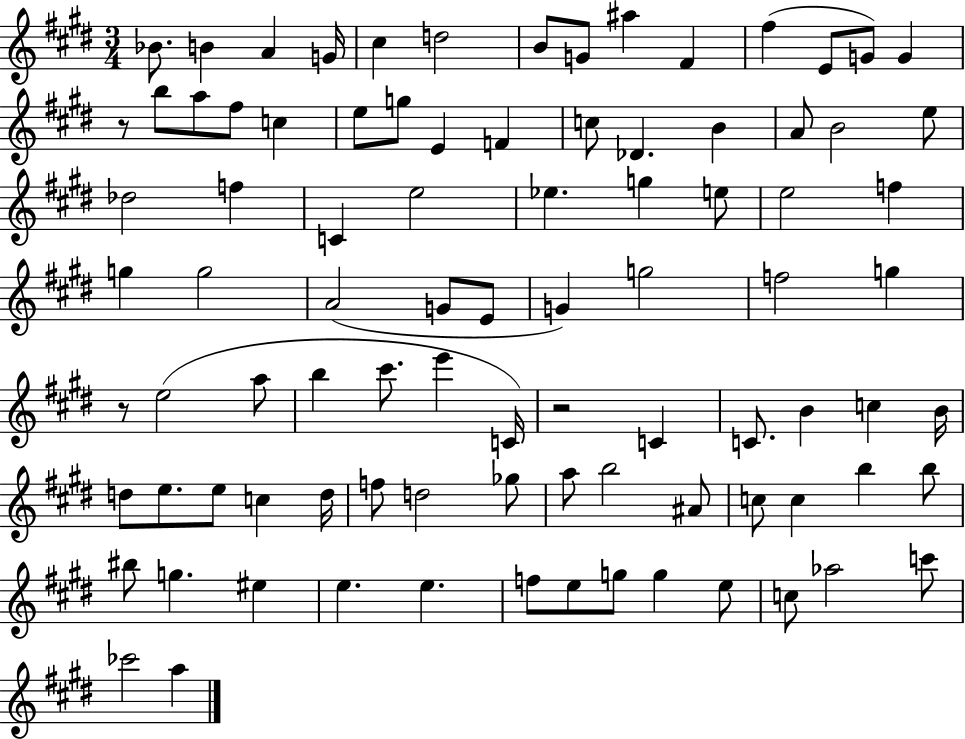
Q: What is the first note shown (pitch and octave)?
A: Bb4